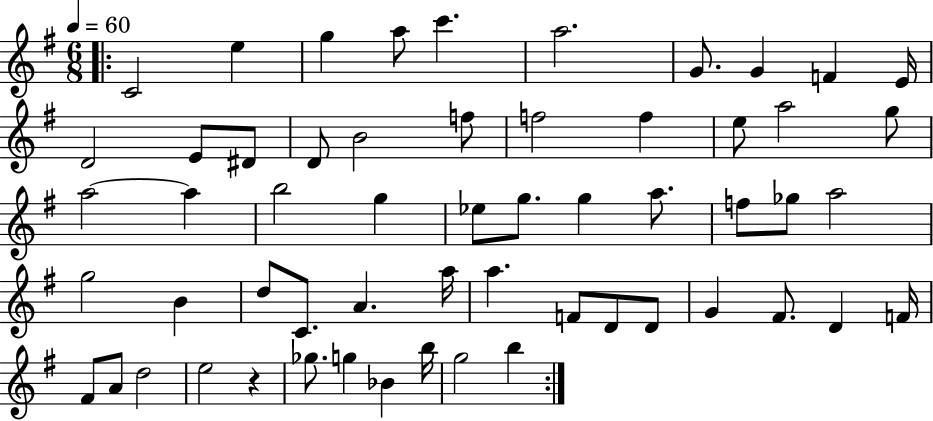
{
  \clef treble
  \numericTimeSignature
  \time 6/8
  \key g \major
  \tempo 4 = 60
  \repeat volta 2 { \bar ".|:" c'2 e''4 | g''4 a''8 c'''4. | a''2. | g'8. g'4 f'4 e'16 | \break d'2 e'8 dis'8 | d'8 b'2 f''8 | f''2 f''4 | e''8 a''2 g''8 | \break a''2~ a''4 | b''2 g''4 | ees''8 g''8. g''4 a''8. | f''8 ges''8 a''2 | \break g''2 b'4 | d''8 c'8. a'4. a''16 | a''4. f'8 d'8 d'8 | g'4 fis'8. d'4 f'16 | \break fis'8 a'8 d''2 | e''2 r4 | ges''8. g''4 bes'4 b''16 | g''2 b''4 | \break }
}